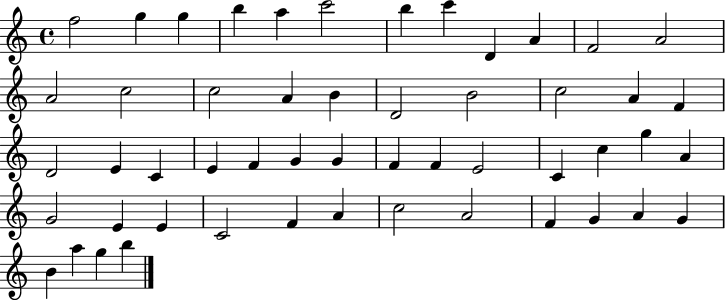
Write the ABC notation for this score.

X:1
T:
M:C
L:1/8
K:C
f4 g2 g2 | b2 a2 c'4 | b2 c'2 D2 A2 | F4 A4 |
A4 c4 | c4 A2 B2 | D4 B4 | c4 A2 F2 |
D4 E2 C2 | E2 F2 G2 G2 | F2 F2 E4 | C2 c2 g2 A2 |
G4 E2 E2 | C4 F2 A2 | c4 A4 | F2 G2 A2 G2 |
B2 a2 g2 b2 |]